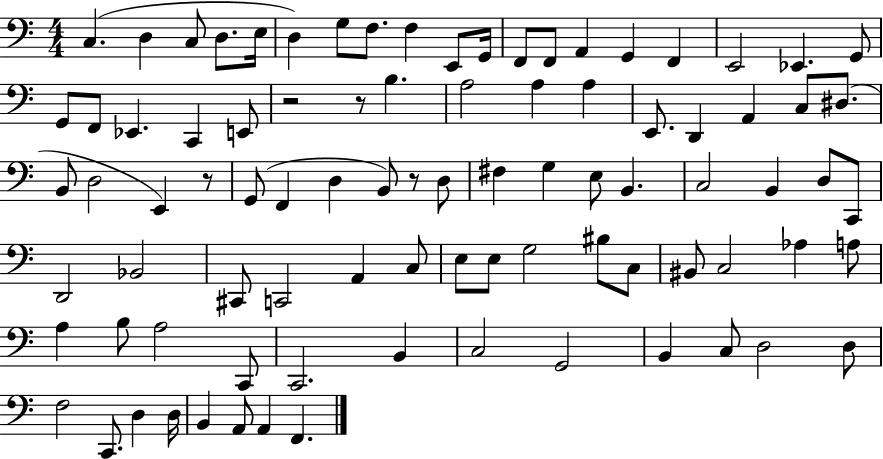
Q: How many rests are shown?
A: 4